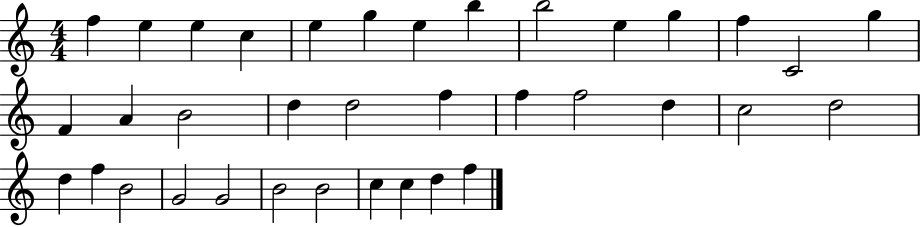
{
  \clef treble
  \numericTimeSignature
  \time 4/4
  \key c \major
  f''4 e''4 e''4 c''4 | e''4 g''4 e''4 b''4 | b''2 e''4 g''4 | f''4 c'2 g''4 | \break f'4 a'4 b'2 | d''4 d''2 f''4 | f''4 f''2 d''4 | c''2 d''2 | \break d''4 f''4 b'2 | g'2 g'2 | b'2 b'2 | c''4 c''4 d''4 f''4 | \break \bar "|."
}